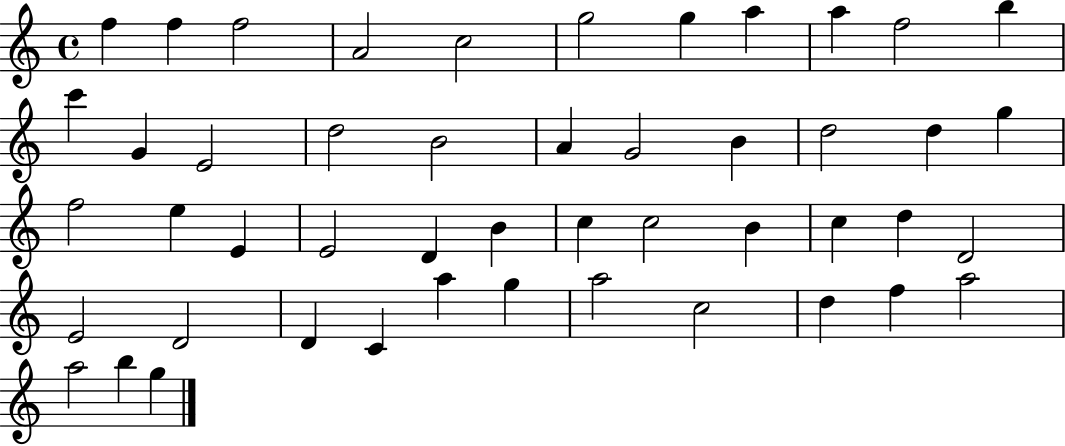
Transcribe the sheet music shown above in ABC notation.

X:1
T:
M:C
L:1/8
K:C
f2 f2 f4 | A4 c4 | g4 g2 a2 | a2 f4 b2 |
c'2 G2 E4 | d4 B4 | A2 G4 B2 | d4 d2 g2 |
f4 e2 E2 | E4 D2 B2 | c2 c4 B2 | c2 d2 D4 |
E4 D4 | D2 C2 a2 g2 | a4 c4 | d2 f2 a4 |
a4 b2 g2 |]